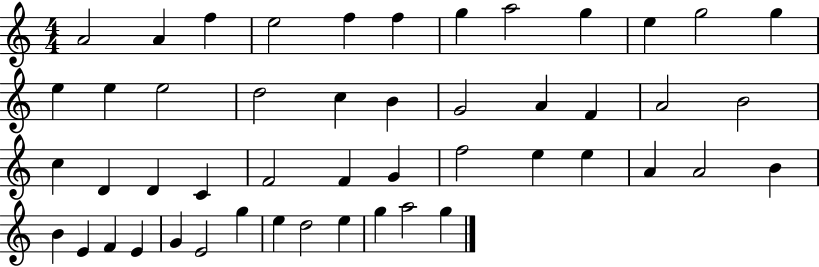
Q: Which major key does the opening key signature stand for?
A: C major